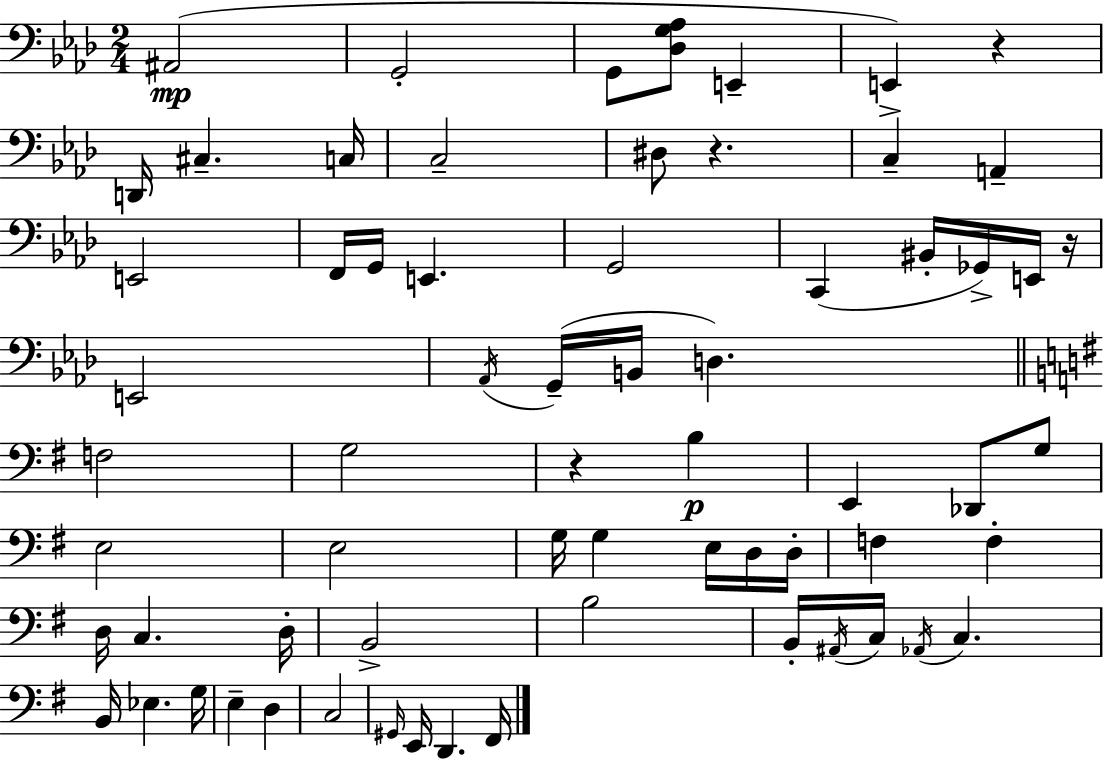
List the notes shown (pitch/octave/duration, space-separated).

A#2/h G2/h G2/e [Db3,G3,Ab3]/e E2/q E2/q R/q D2/s C#3/q. C3/s C3/h D#3/e R/q. C3/q A2/q E2/h F2/s G2/s E2/q. G2/h C2/q B#2/s Gb2/s E2/s R/s E2/h {Ab2/s} G2/s B2/s D3/q. F3/h G3/h R/q B3/q E2/q Db2/e G3/e E3/h E3/h G3/s G3/q E3/s D3/s D3/s F3/q F3/q D3/s C3/q. D3/s B2/h B3/h B2/s {A#2/s} C3/s {Ab2/s} C3/q. B2/s Eb3/q. G3/s E3/q D3/q C3/h {G#2/s} E2/s D2/q. F#2/s